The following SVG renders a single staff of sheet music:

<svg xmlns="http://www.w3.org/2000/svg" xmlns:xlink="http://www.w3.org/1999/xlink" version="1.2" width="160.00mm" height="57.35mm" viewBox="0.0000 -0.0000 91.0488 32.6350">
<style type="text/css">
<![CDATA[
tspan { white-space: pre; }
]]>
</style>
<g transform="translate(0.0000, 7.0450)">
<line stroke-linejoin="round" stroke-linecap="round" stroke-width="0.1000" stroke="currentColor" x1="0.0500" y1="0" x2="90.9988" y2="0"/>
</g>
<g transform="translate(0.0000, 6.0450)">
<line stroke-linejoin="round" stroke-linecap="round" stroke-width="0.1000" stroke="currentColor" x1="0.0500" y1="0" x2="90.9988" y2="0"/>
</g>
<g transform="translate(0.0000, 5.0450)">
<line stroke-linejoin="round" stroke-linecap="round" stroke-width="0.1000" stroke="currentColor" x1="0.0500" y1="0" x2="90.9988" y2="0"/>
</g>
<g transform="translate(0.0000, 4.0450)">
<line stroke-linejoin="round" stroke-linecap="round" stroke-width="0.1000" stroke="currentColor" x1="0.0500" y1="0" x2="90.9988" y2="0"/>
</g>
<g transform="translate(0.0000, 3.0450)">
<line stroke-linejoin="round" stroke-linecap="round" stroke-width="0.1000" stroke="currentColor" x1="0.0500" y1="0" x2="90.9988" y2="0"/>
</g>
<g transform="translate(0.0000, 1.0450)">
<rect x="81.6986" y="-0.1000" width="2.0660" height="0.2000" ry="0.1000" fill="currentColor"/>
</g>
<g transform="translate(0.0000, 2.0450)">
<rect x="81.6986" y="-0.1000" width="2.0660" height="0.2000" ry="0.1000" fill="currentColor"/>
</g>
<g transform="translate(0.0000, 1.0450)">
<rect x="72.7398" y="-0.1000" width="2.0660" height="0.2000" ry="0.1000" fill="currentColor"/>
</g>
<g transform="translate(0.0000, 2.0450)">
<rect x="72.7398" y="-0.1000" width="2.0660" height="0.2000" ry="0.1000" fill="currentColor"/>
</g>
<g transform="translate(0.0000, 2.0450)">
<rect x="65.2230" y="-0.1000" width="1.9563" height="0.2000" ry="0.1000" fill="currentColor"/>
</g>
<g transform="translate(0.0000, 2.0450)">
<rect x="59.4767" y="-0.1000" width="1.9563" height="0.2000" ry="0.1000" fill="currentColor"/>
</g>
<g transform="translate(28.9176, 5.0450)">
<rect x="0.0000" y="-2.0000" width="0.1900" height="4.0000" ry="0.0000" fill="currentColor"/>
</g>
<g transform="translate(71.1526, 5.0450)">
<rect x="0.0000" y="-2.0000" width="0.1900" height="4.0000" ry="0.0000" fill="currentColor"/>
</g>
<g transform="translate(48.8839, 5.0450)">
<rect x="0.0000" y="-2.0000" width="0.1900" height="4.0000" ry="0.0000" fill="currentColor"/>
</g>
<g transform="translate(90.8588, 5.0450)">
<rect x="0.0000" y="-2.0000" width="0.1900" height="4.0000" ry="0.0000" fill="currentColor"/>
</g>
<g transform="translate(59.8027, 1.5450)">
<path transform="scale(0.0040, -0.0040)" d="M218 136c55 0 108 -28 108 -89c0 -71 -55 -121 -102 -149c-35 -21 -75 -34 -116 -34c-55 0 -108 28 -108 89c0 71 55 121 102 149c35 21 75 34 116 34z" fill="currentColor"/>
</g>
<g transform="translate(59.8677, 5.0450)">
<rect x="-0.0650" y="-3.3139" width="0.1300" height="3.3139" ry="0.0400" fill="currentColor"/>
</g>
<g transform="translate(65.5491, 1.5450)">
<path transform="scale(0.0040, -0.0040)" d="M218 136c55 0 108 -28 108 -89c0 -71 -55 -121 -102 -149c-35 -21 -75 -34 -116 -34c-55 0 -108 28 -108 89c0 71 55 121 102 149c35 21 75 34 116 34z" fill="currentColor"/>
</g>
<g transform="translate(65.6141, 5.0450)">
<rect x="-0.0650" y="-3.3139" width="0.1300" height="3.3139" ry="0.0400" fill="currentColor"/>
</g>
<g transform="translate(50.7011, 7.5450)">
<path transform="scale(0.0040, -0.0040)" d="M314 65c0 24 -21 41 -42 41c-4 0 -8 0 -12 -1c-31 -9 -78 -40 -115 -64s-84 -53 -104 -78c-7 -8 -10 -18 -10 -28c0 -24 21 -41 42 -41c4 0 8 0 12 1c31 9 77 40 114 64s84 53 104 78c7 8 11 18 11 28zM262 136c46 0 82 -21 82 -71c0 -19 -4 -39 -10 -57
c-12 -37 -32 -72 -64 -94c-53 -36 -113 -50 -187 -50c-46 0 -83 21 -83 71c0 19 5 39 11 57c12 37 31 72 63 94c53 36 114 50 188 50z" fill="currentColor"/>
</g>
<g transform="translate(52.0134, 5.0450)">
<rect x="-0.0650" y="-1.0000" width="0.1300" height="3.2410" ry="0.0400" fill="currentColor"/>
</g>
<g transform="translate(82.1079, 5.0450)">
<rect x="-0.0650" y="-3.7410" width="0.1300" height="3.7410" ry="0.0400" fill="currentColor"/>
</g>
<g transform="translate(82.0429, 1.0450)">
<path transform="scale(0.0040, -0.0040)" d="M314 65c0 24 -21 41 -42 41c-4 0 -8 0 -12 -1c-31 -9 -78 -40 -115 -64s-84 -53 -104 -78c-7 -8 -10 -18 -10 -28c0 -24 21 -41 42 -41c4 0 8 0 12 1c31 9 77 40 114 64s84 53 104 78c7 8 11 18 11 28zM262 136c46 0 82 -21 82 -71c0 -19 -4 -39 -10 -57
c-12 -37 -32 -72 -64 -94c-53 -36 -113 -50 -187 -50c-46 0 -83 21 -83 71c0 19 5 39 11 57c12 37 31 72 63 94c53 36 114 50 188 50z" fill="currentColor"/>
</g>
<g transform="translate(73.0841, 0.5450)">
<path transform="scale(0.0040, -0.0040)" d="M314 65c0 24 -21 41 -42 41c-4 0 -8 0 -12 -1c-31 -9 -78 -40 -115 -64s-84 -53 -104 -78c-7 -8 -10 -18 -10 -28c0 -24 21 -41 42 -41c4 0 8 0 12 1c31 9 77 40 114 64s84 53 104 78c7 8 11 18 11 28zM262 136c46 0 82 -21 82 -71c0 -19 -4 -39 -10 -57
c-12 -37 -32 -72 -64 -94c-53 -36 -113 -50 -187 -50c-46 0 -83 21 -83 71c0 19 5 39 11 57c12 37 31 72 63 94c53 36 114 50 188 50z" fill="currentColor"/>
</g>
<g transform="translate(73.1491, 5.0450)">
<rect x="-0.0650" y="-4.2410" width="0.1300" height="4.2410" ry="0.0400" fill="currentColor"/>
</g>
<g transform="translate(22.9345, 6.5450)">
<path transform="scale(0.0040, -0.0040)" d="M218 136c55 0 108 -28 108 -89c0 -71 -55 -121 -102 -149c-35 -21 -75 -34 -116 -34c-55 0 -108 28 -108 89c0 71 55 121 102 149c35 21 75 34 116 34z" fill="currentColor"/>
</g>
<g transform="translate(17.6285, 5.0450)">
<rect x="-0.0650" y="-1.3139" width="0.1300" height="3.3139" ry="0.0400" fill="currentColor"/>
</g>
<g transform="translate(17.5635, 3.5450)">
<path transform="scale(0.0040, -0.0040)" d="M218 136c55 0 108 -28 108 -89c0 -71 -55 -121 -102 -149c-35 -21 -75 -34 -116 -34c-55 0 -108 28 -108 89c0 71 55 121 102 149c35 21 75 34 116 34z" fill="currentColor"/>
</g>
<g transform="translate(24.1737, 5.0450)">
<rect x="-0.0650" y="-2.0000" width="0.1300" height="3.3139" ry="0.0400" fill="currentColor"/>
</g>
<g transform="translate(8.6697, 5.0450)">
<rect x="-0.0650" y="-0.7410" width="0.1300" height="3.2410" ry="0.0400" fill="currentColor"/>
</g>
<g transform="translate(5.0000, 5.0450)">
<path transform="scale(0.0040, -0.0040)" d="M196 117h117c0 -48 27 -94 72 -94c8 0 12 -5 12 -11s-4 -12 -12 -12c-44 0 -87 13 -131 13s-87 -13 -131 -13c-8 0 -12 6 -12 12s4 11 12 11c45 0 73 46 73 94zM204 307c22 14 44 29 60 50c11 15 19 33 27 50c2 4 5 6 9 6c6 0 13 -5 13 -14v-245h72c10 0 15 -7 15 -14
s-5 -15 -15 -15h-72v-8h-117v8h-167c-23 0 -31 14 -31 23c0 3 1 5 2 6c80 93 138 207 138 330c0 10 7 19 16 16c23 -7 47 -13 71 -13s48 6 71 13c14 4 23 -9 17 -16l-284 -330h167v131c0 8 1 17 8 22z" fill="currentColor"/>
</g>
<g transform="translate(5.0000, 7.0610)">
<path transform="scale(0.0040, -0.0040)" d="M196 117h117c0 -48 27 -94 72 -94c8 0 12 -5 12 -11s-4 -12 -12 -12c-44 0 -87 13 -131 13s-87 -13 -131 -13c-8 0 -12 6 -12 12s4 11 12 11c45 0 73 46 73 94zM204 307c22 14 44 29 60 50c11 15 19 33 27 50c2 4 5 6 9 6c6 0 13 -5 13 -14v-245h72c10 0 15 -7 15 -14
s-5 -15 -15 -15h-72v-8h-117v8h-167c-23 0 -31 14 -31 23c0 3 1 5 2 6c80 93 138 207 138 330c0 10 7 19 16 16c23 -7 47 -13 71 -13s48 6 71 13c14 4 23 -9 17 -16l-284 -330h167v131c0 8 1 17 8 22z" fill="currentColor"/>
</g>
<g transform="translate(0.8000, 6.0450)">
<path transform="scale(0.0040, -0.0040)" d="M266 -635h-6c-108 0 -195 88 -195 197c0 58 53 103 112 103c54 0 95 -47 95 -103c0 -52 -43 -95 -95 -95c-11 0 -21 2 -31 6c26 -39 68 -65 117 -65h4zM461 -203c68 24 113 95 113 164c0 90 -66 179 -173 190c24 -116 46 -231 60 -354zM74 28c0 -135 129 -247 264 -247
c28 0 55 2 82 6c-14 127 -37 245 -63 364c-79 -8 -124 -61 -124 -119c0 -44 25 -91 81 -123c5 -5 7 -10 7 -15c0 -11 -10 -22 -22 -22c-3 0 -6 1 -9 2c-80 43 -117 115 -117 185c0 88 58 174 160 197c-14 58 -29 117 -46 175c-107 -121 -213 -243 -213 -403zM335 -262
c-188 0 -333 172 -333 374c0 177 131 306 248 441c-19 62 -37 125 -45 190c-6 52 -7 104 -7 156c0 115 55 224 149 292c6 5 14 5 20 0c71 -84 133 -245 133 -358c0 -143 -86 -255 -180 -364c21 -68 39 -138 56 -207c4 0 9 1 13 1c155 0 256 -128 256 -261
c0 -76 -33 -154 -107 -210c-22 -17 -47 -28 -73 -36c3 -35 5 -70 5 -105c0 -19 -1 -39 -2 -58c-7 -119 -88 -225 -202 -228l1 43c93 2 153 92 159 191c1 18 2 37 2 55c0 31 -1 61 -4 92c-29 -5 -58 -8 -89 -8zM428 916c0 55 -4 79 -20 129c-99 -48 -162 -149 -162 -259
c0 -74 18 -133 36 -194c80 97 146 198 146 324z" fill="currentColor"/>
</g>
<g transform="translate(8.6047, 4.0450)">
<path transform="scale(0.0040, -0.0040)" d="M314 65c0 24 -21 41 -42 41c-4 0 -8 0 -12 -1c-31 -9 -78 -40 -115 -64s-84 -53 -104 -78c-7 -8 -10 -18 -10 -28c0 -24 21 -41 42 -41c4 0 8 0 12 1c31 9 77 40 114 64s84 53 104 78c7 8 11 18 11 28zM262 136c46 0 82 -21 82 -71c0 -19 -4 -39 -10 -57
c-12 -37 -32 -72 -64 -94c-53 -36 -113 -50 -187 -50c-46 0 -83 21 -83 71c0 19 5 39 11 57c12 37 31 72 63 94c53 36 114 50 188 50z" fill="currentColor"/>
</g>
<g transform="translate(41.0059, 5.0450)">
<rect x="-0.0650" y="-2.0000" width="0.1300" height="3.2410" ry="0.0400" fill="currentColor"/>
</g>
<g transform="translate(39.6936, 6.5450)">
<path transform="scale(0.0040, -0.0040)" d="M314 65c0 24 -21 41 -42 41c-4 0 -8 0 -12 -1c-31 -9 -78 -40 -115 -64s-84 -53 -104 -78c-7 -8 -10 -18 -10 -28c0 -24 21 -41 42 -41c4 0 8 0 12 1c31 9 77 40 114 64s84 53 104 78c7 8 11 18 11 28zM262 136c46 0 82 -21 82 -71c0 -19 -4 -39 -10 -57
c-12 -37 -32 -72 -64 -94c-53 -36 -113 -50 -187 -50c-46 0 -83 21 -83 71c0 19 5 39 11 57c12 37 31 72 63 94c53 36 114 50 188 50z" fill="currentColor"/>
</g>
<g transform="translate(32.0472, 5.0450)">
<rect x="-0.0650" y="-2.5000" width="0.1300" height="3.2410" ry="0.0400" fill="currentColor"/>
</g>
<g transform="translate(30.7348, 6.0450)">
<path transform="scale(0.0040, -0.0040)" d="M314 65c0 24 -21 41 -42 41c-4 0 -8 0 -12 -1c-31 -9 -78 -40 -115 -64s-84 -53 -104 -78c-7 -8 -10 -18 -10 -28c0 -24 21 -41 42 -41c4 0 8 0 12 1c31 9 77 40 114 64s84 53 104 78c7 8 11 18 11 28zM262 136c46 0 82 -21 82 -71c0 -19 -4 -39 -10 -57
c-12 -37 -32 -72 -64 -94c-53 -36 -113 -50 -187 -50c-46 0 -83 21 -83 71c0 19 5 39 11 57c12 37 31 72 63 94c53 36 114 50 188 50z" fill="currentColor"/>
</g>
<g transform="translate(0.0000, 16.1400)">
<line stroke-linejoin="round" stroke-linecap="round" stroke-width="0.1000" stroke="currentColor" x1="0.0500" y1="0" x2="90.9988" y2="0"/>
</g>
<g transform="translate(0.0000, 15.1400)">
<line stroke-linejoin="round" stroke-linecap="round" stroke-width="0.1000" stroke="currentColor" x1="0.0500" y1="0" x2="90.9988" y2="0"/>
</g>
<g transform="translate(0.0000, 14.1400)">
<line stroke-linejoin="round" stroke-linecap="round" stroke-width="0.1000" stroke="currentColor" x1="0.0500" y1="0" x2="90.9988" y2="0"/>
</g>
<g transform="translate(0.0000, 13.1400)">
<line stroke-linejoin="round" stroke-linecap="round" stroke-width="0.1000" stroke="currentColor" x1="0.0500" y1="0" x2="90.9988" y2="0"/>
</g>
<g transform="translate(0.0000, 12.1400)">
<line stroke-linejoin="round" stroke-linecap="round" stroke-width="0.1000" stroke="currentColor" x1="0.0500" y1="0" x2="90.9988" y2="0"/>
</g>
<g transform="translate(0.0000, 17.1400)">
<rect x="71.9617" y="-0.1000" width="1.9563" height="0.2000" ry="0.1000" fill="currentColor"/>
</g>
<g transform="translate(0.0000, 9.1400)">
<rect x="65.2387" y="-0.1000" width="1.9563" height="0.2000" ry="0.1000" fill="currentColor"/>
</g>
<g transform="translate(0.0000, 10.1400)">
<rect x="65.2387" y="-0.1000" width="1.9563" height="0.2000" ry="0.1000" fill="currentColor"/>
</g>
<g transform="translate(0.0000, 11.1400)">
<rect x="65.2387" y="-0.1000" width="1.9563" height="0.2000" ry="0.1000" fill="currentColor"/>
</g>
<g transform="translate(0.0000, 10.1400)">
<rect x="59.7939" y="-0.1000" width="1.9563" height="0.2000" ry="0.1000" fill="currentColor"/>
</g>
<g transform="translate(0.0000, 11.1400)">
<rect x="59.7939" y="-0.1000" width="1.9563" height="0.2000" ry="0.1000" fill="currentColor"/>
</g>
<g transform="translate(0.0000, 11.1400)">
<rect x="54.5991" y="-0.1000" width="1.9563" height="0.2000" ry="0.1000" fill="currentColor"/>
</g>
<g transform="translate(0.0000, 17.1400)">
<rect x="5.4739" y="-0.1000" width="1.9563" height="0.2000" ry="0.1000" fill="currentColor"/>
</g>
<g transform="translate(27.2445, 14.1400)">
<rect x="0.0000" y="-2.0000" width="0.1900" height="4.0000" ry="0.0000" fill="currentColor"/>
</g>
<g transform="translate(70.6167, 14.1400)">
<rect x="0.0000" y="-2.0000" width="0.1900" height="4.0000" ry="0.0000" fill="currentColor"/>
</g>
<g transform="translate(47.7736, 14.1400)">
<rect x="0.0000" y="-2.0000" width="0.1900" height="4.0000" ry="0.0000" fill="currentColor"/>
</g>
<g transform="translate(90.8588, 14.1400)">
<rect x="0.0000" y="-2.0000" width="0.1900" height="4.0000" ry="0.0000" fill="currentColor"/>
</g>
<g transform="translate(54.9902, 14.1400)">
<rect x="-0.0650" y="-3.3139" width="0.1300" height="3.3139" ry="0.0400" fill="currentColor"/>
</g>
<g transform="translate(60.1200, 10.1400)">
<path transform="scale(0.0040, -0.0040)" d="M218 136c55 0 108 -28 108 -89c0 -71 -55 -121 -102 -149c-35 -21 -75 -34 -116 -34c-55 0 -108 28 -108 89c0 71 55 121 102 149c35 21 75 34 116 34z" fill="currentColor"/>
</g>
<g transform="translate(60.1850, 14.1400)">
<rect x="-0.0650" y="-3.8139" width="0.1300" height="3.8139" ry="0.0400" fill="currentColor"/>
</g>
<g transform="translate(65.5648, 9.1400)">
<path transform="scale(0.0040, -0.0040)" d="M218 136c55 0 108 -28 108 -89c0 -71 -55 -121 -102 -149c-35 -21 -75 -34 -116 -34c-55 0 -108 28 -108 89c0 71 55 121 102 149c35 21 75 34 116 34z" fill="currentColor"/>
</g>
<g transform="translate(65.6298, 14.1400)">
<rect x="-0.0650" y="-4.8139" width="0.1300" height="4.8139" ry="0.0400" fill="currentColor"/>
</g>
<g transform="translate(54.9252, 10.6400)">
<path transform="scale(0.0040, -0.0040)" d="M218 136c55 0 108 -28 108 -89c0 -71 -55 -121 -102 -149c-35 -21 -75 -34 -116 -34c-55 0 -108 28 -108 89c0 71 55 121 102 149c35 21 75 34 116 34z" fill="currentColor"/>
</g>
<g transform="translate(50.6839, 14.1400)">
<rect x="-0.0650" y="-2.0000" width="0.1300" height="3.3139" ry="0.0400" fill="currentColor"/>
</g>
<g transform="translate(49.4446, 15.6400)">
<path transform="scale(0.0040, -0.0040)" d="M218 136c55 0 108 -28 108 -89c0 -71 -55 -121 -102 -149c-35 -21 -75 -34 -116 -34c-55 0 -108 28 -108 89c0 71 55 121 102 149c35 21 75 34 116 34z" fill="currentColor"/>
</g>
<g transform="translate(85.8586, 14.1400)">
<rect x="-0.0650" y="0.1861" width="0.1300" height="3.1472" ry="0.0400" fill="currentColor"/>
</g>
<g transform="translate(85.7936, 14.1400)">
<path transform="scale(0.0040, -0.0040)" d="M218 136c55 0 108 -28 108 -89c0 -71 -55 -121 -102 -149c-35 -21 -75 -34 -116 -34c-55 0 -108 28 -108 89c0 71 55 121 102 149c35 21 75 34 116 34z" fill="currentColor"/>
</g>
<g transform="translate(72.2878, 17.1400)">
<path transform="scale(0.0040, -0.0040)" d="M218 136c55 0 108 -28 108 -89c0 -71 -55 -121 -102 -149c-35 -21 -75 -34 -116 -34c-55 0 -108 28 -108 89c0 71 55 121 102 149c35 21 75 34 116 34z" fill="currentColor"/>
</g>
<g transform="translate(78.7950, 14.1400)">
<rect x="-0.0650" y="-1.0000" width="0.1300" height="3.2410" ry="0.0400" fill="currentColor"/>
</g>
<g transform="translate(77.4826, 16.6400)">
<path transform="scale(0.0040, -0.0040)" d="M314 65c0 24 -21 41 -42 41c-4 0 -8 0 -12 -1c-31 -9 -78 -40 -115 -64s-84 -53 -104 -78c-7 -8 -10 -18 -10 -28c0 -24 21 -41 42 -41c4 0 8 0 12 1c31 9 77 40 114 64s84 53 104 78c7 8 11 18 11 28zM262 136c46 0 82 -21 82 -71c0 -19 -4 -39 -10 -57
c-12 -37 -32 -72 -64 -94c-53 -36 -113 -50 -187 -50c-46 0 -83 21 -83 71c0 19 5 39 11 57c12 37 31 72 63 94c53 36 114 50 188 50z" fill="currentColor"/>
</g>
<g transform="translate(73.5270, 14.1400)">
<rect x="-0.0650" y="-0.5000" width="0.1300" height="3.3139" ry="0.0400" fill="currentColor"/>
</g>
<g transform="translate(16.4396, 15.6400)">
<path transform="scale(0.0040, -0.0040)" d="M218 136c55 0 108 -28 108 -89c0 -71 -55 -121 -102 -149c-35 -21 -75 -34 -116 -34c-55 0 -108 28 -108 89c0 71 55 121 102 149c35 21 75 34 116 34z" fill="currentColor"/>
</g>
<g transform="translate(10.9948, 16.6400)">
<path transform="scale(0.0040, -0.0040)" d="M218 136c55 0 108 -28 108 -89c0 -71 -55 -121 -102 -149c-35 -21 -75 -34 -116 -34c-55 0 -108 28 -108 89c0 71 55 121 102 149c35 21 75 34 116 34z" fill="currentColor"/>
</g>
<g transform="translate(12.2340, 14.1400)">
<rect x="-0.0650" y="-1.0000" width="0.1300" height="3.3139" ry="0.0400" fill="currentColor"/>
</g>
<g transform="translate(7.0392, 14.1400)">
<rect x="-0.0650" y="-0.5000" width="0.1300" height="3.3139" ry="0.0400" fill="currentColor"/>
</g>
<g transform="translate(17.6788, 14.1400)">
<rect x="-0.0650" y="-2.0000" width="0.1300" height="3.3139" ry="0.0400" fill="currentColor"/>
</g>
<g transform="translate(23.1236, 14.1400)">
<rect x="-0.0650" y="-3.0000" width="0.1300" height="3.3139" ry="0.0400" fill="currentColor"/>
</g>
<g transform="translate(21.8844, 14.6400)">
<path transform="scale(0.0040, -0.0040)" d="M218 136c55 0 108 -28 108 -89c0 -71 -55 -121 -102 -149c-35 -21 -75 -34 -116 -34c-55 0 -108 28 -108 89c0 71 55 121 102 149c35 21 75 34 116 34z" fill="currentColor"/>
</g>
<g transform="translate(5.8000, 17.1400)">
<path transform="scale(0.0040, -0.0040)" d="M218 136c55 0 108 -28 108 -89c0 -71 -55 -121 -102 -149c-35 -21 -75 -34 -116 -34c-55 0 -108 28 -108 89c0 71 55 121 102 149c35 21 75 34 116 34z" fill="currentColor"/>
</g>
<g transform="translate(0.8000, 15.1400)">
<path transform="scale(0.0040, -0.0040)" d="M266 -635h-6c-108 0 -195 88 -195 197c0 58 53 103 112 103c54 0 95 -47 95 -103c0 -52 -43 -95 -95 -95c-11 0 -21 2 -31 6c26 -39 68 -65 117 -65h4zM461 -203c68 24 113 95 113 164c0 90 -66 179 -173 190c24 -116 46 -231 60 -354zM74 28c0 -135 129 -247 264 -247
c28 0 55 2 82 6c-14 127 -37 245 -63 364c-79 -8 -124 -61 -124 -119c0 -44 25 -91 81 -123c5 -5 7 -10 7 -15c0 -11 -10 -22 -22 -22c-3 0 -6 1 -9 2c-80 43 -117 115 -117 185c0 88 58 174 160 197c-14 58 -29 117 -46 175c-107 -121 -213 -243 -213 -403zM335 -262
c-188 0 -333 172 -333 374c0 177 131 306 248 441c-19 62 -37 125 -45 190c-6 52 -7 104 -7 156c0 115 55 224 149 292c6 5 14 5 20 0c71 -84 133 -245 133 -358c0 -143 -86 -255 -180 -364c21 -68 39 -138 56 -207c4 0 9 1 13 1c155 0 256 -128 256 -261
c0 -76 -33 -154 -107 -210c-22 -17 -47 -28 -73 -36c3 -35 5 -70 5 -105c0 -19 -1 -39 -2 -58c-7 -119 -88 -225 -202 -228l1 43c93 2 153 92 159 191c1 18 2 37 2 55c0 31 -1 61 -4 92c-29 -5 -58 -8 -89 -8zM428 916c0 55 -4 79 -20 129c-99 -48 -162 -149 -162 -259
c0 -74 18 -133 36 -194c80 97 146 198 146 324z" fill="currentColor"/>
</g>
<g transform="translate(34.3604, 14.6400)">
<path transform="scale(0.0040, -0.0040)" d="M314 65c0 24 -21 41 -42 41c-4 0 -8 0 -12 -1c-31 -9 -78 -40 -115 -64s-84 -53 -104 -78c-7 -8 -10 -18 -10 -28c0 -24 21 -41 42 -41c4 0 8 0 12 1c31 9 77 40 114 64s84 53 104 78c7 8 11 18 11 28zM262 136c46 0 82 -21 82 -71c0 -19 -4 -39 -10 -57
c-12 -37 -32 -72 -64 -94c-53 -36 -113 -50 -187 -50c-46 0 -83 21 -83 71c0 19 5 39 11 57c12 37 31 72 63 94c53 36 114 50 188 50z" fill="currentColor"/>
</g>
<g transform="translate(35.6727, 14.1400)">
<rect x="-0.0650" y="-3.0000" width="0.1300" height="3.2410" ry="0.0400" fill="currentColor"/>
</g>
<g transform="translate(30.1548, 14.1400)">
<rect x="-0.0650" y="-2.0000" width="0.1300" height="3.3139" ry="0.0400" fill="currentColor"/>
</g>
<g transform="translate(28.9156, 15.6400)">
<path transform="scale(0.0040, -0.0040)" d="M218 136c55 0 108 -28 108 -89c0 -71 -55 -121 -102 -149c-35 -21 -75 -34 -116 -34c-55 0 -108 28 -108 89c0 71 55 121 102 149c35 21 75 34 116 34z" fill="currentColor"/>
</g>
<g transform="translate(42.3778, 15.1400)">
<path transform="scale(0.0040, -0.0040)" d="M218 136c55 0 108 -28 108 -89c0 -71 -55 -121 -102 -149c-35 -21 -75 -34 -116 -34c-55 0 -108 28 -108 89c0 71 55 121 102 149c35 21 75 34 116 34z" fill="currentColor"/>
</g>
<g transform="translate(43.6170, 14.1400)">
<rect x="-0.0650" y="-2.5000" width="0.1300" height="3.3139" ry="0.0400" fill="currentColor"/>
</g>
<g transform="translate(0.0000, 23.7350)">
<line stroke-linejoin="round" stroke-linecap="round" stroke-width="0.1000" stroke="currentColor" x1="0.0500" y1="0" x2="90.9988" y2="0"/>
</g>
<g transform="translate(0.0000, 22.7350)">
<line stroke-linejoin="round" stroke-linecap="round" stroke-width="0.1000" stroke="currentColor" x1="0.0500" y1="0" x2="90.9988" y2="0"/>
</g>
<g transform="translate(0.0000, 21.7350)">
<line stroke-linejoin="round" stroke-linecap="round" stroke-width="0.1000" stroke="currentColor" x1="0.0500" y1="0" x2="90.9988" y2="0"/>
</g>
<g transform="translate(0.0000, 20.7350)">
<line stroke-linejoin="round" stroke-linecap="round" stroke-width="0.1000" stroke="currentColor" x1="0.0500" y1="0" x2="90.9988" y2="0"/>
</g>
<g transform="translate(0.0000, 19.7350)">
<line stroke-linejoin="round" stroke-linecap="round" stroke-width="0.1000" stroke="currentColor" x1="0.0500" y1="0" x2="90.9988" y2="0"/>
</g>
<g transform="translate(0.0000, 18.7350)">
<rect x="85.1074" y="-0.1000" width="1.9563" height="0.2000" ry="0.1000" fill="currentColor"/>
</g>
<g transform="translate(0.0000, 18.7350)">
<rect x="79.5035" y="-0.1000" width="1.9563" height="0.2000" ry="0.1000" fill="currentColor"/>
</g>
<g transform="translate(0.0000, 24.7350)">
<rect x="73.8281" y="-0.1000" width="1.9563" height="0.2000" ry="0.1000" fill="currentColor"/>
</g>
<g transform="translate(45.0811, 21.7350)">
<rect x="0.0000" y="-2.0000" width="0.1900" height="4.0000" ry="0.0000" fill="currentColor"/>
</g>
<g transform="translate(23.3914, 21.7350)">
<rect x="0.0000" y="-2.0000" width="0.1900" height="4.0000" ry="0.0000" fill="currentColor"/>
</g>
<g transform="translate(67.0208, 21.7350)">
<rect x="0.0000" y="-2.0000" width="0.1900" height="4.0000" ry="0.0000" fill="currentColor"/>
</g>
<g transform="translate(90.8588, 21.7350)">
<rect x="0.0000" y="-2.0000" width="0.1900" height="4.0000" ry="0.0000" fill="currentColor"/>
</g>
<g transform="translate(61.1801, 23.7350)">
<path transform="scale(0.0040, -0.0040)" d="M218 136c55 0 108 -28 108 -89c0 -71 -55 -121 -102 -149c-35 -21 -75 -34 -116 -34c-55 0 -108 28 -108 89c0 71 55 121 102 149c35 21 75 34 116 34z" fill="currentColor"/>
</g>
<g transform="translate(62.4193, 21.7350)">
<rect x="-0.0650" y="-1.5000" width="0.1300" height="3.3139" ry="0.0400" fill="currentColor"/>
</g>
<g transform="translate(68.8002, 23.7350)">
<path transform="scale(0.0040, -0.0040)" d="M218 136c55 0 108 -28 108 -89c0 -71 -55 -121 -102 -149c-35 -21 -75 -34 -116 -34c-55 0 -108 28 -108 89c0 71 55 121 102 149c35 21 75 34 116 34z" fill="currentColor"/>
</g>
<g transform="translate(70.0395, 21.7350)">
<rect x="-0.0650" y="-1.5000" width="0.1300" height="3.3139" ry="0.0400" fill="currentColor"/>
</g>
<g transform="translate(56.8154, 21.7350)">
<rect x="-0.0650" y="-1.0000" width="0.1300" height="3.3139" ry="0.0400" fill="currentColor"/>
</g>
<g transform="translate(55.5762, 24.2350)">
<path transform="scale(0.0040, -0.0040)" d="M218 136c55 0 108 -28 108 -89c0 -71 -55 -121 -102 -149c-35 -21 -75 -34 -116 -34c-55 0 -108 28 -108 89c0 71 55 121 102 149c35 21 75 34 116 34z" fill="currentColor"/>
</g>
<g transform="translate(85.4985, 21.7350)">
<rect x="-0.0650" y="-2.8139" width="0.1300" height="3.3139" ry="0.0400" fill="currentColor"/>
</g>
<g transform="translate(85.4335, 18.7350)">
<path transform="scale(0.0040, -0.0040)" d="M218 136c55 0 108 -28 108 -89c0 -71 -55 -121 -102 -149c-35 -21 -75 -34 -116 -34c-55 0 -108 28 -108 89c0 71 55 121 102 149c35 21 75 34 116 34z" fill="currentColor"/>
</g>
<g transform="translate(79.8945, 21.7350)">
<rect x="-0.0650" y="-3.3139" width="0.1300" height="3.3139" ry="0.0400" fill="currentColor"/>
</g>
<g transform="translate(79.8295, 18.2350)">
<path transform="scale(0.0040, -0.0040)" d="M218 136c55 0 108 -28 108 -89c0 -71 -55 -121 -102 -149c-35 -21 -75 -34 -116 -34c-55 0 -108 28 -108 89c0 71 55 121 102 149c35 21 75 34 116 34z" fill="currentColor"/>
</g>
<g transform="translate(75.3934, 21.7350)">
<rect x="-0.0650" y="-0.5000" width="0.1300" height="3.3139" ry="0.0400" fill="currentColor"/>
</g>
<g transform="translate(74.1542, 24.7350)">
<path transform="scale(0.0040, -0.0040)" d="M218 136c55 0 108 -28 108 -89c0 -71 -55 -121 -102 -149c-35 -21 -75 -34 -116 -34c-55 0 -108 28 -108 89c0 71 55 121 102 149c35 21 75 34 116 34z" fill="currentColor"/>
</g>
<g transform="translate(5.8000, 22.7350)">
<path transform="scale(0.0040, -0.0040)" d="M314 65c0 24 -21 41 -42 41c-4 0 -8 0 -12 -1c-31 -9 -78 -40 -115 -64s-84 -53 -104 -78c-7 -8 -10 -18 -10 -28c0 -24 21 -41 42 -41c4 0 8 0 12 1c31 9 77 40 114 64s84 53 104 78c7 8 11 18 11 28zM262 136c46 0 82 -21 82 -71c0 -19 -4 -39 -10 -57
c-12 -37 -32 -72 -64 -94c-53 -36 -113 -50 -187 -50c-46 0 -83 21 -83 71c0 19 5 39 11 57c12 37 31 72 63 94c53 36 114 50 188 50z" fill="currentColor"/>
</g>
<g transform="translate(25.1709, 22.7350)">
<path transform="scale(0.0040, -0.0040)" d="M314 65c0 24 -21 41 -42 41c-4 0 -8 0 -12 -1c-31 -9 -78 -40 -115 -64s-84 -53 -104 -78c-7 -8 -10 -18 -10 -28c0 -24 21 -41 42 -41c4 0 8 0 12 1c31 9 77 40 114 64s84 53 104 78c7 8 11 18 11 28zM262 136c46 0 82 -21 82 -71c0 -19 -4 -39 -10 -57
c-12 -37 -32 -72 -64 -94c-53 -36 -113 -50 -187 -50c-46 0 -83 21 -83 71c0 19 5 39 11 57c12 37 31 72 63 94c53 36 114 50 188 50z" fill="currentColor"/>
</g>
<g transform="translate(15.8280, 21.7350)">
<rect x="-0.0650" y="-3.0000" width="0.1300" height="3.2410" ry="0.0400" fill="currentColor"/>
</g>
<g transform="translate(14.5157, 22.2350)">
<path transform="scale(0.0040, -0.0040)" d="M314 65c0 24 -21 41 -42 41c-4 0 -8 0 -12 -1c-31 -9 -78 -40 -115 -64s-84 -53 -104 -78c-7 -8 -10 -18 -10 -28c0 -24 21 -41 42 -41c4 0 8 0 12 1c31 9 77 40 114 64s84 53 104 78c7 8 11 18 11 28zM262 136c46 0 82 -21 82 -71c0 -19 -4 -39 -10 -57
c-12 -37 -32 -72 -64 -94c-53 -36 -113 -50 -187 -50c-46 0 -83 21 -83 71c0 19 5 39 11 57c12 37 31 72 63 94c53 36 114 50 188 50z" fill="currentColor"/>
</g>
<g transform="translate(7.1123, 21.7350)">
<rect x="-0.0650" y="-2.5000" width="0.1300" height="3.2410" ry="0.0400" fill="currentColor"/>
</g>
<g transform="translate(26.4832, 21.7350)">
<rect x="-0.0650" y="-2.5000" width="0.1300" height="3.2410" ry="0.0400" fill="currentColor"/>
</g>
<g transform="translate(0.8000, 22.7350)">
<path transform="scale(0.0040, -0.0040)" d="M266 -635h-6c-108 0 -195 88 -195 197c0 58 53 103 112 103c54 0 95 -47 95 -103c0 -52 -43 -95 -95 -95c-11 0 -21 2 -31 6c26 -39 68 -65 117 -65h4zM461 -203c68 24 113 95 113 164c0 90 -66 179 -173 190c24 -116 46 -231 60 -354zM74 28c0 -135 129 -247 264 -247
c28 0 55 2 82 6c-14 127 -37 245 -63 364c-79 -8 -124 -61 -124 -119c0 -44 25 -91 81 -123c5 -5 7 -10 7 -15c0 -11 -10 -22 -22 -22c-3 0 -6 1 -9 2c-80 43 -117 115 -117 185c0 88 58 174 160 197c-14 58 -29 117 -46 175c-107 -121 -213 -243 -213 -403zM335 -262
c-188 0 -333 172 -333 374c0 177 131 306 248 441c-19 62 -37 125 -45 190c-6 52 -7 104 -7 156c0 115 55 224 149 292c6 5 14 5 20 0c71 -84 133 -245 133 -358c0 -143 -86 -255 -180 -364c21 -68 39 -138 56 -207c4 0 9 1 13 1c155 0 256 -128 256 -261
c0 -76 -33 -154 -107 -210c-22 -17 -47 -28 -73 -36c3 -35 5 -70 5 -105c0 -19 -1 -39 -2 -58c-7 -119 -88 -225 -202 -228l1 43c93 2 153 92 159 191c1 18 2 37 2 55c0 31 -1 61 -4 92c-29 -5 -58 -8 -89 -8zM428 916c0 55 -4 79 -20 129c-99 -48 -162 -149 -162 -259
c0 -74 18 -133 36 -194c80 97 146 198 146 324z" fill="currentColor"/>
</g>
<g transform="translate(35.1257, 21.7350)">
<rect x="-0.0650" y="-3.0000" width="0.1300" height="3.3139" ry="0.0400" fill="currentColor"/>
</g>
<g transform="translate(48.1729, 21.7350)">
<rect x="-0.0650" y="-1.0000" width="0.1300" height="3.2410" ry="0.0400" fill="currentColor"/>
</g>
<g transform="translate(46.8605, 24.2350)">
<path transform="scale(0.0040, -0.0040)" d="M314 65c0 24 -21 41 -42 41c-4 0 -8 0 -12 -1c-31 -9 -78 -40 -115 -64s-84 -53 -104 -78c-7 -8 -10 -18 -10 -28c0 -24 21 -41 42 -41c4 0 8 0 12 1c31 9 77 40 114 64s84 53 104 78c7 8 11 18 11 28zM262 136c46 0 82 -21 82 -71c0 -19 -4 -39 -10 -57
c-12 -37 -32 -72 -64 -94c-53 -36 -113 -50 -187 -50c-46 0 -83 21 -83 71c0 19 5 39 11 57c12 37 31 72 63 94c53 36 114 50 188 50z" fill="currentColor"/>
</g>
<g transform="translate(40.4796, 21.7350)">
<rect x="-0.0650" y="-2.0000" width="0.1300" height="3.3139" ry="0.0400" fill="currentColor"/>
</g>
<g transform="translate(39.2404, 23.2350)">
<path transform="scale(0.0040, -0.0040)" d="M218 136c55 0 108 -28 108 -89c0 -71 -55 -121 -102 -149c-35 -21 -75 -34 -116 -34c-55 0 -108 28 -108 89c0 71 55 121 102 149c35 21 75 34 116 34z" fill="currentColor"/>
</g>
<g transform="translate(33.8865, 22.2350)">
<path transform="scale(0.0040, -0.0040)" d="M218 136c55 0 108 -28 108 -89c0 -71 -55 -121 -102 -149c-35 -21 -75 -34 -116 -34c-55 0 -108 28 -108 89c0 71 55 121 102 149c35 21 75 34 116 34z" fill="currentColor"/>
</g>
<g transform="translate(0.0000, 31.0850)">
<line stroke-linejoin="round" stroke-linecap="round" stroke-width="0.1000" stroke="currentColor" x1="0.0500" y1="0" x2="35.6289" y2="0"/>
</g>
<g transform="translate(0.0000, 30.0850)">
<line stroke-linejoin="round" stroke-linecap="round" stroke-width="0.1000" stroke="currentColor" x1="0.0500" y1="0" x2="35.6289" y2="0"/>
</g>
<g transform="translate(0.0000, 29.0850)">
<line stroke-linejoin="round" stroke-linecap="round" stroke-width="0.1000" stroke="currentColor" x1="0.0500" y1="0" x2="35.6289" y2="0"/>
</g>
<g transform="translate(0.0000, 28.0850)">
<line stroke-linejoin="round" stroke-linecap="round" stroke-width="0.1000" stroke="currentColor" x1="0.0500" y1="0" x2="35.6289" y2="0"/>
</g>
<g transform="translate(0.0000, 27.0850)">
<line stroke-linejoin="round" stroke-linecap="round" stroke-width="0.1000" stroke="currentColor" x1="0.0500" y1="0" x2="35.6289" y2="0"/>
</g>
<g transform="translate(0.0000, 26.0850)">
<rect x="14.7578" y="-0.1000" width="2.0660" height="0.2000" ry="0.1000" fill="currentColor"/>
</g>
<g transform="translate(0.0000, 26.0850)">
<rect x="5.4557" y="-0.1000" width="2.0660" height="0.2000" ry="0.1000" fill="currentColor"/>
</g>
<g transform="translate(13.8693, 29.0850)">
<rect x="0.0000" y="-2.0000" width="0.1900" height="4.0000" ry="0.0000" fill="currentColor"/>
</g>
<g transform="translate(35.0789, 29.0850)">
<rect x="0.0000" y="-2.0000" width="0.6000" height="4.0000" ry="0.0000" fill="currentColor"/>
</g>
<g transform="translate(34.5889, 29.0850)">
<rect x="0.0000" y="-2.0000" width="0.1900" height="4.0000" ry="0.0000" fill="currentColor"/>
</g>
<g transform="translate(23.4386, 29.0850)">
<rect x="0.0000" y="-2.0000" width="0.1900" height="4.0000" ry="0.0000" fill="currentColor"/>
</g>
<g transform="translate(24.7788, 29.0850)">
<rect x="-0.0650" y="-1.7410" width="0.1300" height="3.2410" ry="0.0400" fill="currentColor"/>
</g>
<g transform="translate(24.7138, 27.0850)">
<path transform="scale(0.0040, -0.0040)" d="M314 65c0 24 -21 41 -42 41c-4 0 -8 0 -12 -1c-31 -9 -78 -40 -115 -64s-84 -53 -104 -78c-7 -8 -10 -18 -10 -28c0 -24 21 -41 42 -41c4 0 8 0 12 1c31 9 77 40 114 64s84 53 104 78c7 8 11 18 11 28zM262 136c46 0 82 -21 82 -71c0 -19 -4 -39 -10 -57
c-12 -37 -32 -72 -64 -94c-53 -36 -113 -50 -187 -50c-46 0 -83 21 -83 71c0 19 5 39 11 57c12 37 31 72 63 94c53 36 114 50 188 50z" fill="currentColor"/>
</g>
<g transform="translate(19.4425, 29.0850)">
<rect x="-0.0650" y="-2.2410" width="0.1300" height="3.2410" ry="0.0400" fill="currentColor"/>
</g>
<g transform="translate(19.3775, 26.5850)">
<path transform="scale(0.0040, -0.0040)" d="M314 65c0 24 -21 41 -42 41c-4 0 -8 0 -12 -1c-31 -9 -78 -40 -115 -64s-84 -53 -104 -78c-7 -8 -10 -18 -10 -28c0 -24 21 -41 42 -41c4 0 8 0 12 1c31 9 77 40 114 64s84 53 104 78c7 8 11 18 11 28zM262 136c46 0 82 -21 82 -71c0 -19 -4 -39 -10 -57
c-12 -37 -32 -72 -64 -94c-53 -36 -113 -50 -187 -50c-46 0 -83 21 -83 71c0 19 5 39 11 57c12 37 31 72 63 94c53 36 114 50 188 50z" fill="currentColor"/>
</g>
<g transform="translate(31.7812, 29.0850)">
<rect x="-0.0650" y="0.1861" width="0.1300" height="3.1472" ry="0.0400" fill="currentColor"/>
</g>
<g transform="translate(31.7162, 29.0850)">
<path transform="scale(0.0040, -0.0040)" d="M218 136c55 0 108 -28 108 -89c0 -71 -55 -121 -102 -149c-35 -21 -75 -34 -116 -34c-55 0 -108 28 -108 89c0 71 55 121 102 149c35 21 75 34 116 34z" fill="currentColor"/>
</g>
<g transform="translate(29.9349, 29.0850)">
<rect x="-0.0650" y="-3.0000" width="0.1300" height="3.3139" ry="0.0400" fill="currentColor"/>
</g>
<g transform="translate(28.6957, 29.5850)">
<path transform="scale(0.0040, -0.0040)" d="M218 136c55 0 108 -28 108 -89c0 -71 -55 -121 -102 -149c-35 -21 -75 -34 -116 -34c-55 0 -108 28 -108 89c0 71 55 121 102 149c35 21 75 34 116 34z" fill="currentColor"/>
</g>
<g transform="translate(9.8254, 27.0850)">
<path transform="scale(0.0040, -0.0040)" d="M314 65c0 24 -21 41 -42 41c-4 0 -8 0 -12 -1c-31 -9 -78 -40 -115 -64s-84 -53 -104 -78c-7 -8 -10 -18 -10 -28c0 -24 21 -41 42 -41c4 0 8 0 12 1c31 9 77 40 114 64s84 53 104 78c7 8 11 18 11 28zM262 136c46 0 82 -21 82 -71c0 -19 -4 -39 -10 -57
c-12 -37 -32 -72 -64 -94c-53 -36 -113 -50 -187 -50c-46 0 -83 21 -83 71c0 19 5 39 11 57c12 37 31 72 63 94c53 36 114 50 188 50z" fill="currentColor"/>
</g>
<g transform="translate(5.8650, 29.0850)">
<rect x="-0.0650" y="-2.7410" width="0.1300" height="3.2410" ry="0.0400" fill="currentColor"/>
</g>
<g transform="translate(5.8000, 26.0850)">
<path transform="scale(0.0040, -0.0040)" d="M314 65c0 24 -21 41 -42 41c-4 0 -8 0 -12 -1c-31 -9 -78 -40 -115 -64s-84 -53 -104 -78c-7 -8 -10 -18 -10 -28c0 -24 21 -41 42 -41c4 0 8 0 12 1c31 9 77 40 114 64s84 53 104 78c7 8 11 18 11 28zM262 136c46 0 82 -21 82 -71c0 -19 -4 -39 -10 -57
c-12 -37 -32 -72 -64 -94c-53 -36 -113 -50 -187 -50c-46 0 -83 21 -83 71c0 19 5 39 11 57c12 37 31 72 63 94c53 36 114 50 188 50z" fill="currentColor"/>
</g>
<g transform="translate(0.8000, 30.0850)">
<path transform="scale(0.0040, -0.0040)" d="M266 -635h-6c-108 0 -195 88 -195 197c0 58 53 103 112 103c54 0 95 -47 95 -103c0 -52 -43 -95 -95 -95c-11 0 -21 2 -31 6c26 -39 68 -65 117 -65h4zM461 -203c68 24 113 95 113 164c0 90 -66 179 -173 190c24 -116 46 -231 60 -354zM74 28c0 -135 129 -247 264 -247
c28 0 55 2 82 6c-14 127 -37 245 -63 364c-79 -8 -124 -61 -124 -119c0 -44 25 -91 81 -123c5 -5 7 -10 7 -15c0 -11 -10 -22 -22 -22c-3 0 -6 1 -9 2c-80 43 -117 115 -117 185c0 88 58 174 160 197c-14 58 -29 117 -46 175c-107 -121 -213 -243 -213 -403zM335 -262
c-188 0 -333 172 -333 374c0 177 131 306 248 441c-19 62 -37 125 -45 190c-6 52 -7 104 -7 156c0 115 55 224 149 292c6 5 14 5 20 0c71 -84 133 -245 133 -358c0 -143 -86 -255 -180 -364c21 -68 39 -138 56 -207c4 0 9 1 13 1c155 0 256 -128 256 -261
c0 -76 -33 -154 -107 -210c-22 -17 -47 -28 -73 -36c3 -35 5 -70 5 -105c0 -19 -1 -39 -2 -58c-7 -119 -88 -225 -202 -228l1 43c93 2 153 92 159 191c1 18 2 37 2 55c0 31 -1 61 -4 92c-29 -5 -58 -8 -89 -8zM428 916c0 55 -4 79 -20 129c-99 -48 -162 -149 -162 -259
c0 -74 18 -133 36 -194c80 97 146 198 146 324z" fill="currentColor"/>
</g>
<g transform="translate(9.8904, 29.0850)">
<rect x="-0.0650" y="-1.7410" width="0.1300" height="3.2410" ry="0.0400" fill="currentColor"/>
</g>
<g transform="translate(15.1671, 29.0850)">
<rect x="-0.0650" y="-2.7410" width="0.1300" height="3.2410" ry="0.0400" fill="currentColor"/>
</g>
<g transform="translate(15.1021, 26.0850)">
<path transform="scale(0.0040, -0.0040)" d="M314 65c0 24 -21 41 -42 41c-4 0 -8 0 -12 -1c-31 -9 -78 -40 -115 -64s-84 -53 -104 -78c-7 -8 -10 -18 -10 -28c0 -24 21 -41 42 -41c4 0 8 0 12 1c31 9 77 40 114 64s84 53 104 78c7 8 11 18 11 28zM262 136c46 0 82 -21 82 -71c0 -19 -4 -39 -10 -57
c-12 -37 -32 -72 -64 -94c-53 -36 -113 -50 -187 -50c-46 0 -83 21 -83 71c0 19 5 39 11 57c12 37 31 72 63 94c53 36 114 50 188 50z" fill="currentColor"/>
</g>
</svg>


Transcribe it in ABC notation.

X:1
T:
M:4/4
L:1/8
K:C
d4 e2 F2 | G4 F4 | D4 b2 b2 | d'4 c'4 |
C2 D2 F2 A2 | F2 A4 G2 | F2 b2 c'2 e'2 | C2 D4 B2 |
G4 A4 | G4 A2 F2 | D4 D2 E2 | E2 C2 b2 a2 |
a4 f4 | a4 g4 | f4 A2 B2 |]